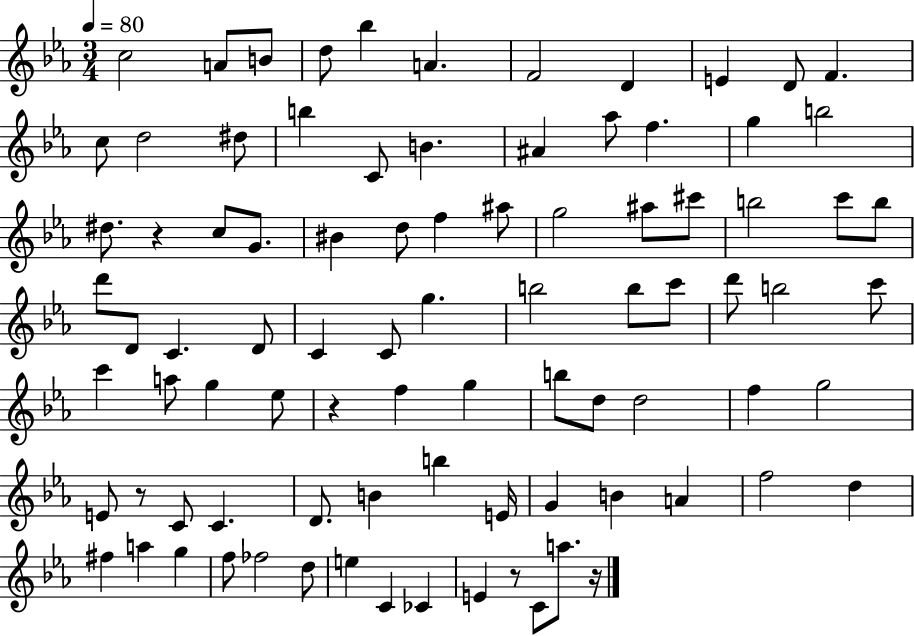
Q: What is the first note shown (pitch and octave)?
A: C5